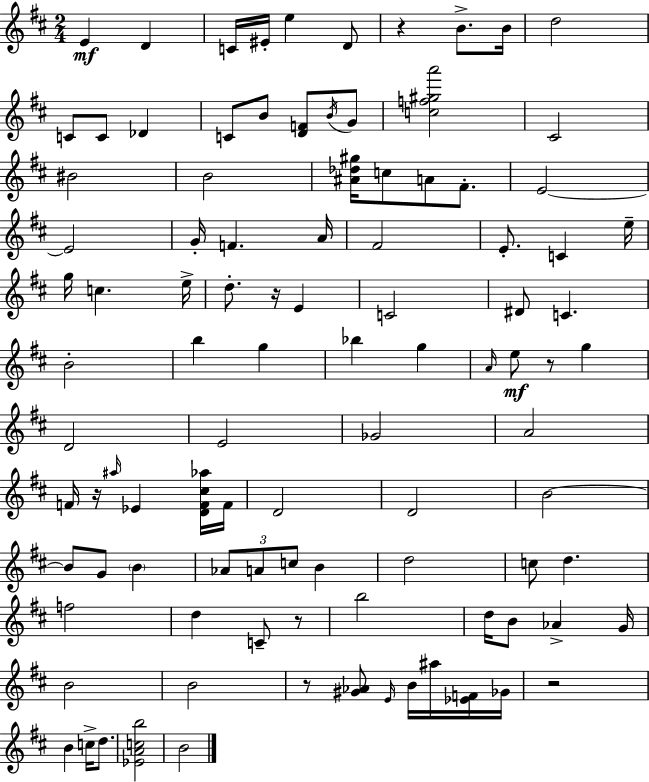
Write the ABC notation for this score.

X:1
T:
M:2/4
L:1/8
K:D
!mf!E2 D2 | =C/2 .^E/2 =e2 D | z2 !accent!B3/2 B/2 | d4 |
=C =C _D2 | =C B [D=F] {/B/2} G | [=c=f^ga']4 | C4 |
^B4 | B4 | [^A_d^g]/2 =c =A .F3/2 | E4- |
E4 | .G/2 =F3 A/2 | F4 | .E3/2 =C2 !tenuto!e/2 |
g/2 =c3 !accent!e/2 | .d3/2 z/2 E2 | =C4 | ^D =C3 |
.B4 | b2 g2 | _b2 g2 | {A/2} !mf!e z g2 |
D4 | E4 | _G4 | A4 |
=F/2 z/2 {^a/2} _E2 [D=Fc_a]/2 =F/2 | D4 | D4 | B4- |
B G B2 | (3_A =A =c B2 | d4 | =c d3 |
=f4 | d2 !tenuto!=C z | b4 | d/2 B !accent!_A2 G/2 |
B4 | B4 | z [^G_A] {E/2} B/2 ^a/2 [_E=F]/2 _G/2 | z4 |
B2 !accent!=c/2 d3/2 | [_EA=cb]4 | B4 |]